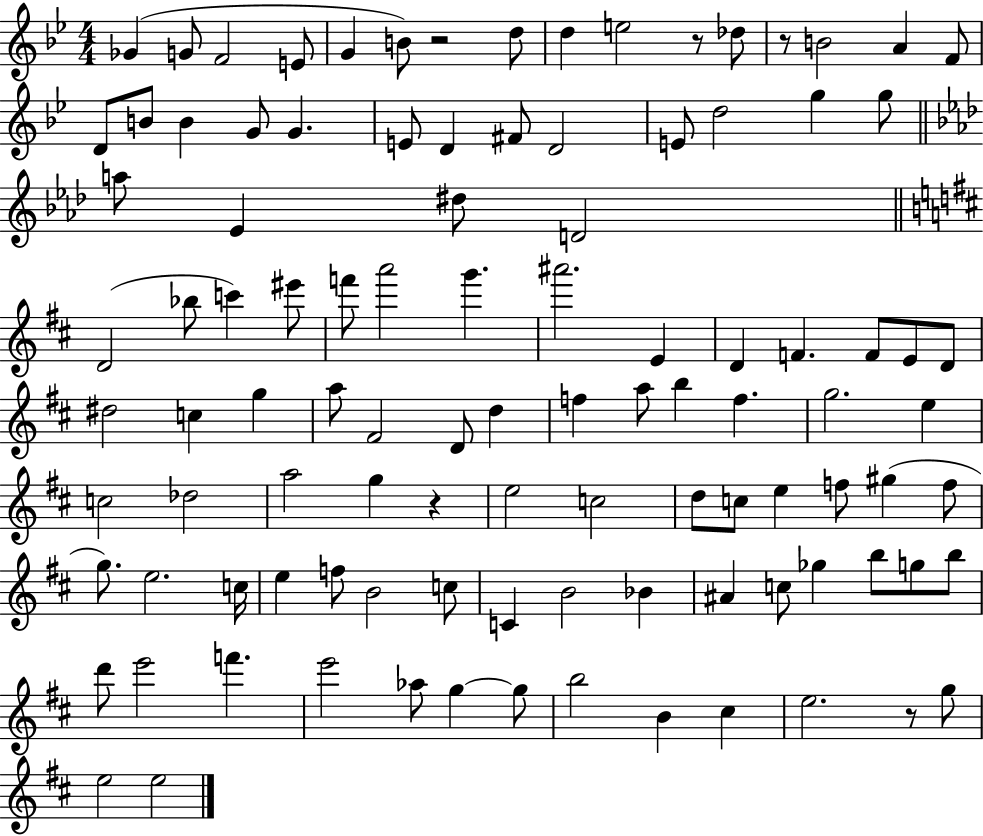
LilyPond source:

{
  \clef treble
  \numericTimeSignature
  \time 4/4
  \key bes \major
  ges'4( g'8 f'2 e'8 | g'4 b'8) r2 d''8 | d''4 e''2 r8 des''8 | r8 b'2 a'4 f'8 | \break d'8 b'8 b'4 g'8 g'4. | e'8 d'4 fis'8 d'2 | e'8 d''2 g''4 g''8 | \bar "||" \break \key aes \major a''8 ees'4 dis''8 d'2 | \bar "||" \break \key d \major d'2( bes''8 c'''4) eis'''8 | f'''8 a'''2 g'''4. | ais'''2. e'4 | d'4 f'4. f'8 e'8 d'8 | \break dis''2 c''4 g''4 | a''8 fis'2 d'8 d''4 | f''4 a''8 b''4 f''4. | g''2. e''4 | \break c''2 des''2 | a''2 g''4 r4 | e''2 c''2 | d''8 c''8 e''4 f''8 gis''4( f''8 | \break g''8.) e''2. c''16 | e''4 f''8 b'2 c''8 | c'4 b'2 bes'4 | ais'4 c''8 ges''4 b''8 g''8 b''8 | \break d'''8 e'''2 f'''4. | e'''2 aes''8 g''4~ g''8 | b''2 b'4 cis''4 | e''2. r8 g''8 | \break e''2 e''2 | \bar "|."
}